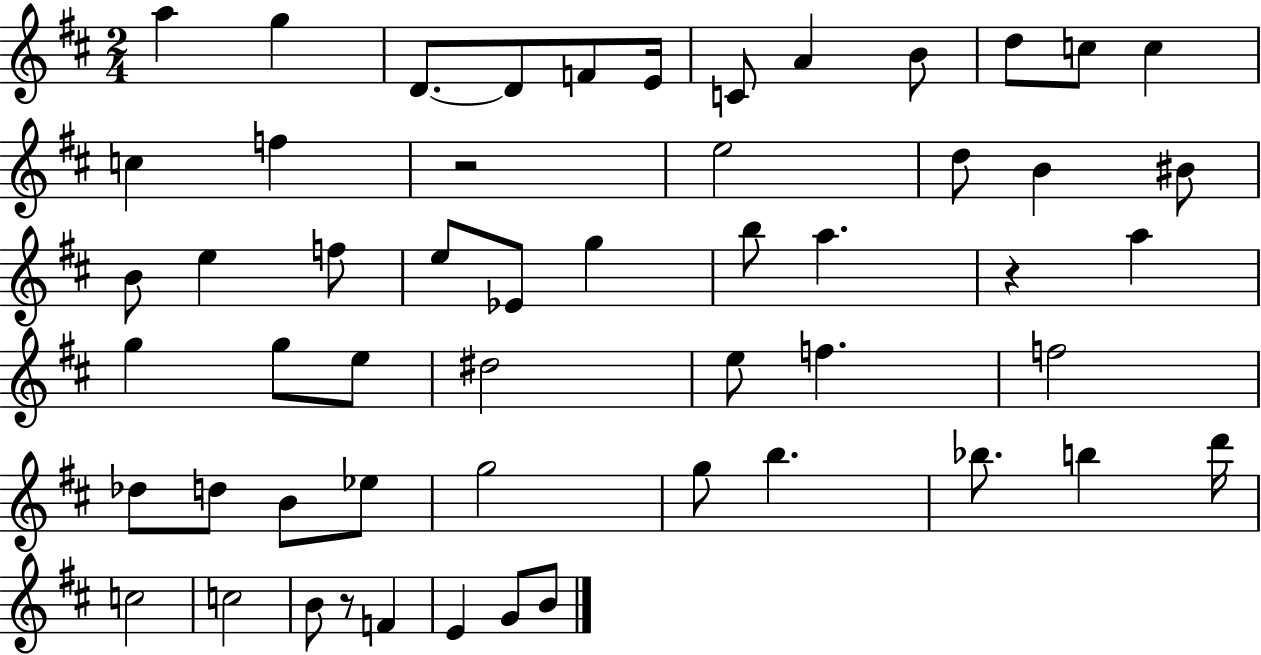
{
  \clef treble
  \numericTimeSignature
  \time 2/4
  \key d \major
  a''4 g''4 | d'8.~ d'8 f'8 e'16 | c'8 a'4 b'8 | d''8 c''8 c''4 | \break c''4 f''4 | r2 | e''2 | d''8 b'4 bis'8 | \break b'8 e''4 f''8 | e''8 ees'8 g''4 | b''8 a''4. | r4 a''4 | \break g''4 g''8 e''8 | dis''2 | e''8 f''4. | f''2 | \break des''8 d''8 b'8 ees''8 | g''2 | g''8 b''4. | bes''8. b''4 d'''16 | \break c''2 | c''2 | b'8 r8 f'4 | e'4 g'8 b'8 | \break \bar "|."
}